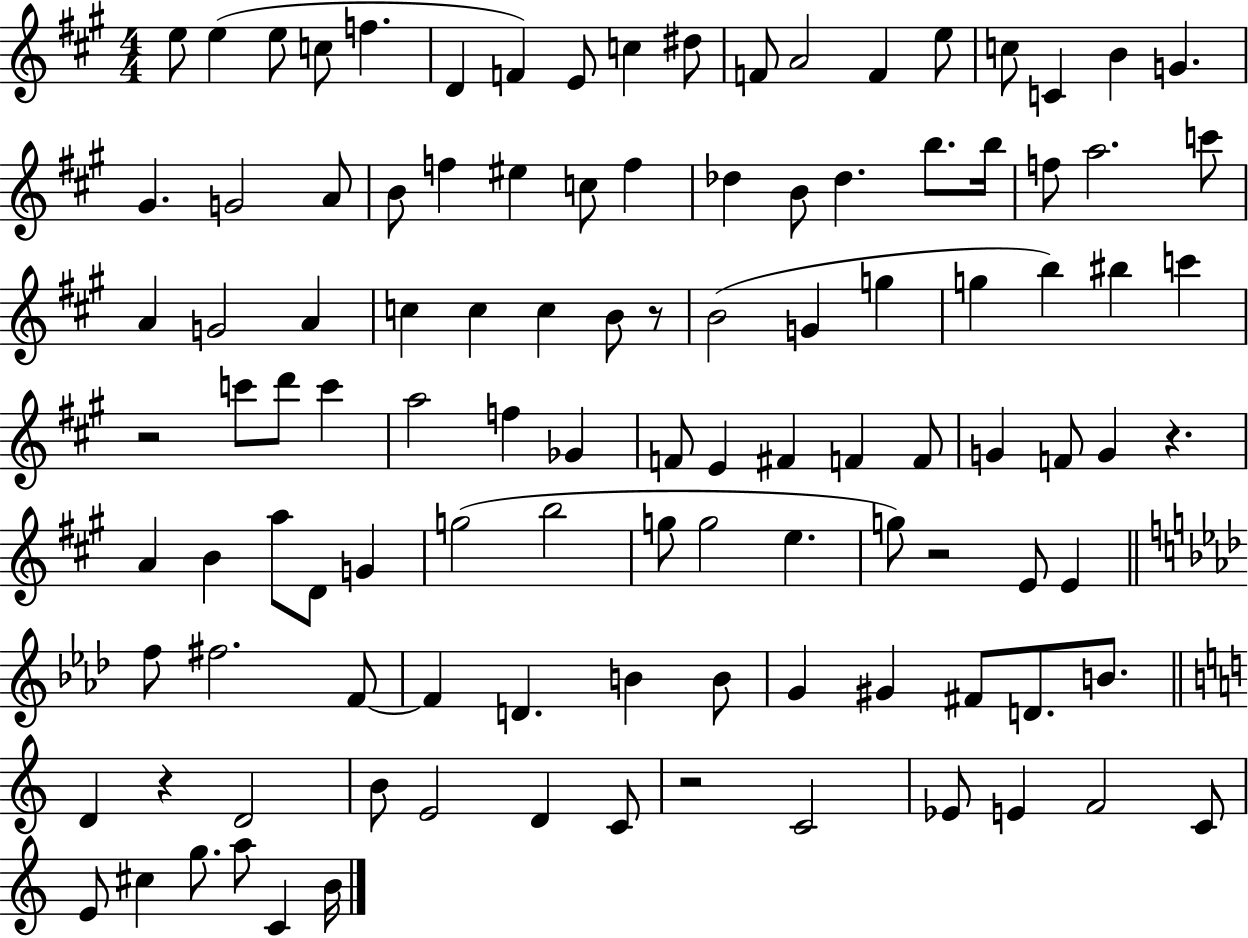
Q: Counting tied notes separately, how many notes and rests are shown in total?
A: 110